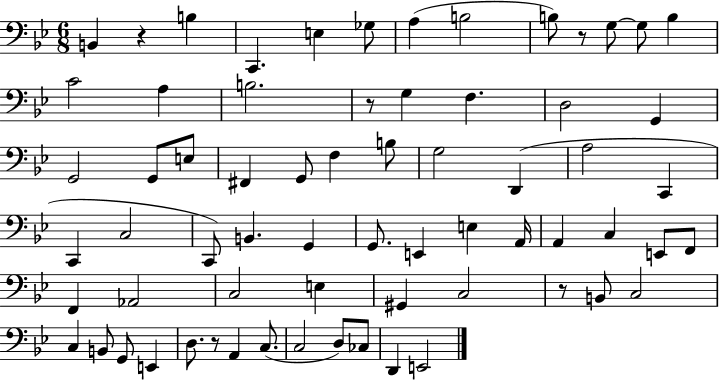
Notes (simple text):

B2/q R/q B3/q C2/q. E3/q Gb3/e A3/q B3/h B3/e R/e G3/e G3/e B3/q C4/h A3/q B3/h. R/e G3/q F3/q. D3/h G2/q G2/h G2/e E3/e F#2/q G2/e F3/q B3/e G3/h D2/q A3/h C2/q C2/q C3/h C2/e B2/q. G2/q G2/e. E2/q E3/q A2/s A2/q C3/q E2/e F2/e F2/q Ab2/h C3/h E3/q G#2/q C3/h R/e B2/e C3/h C3/q B2/e G2/e E2/q D3/e. R/e A2/q C3/e. C3/h D3/e Cb3/e D2/q E2/h